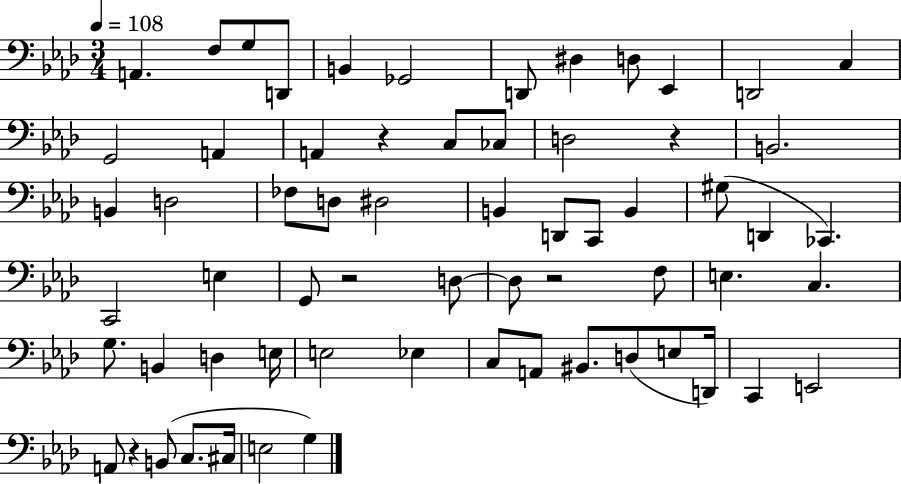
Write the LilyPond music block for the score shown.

{
  \clef bass
  \numericTimeSignature
  \time 3/4
  \key aes \major
  \tempo 4 = 108
  a,4. f8 g8 d,8 | b,4 ges,2 | d,8 dis4 d8 ees,4 | d,2 c4 | \break g,2 a,4 | a,4 r4 c8 ces8 | d2 r4 | b,2. | \break b,4 d2 | fes8 d8 dis2 | b,4 d,8 c,8 b,4 | gis8( d,4 ces,4.) | \break c,2 e4 | g,8 r2 d8~ | d8 r2 f8 | e4. c4. | \break g8. b,4 d4 e16 | e2 ees4 | c8 a,8 bis,8. d8( e8 d,16) | c,4 e,2 | \break a,8 r4 b,8( c8. cis16 | e2 g4) | \bar "|."
}